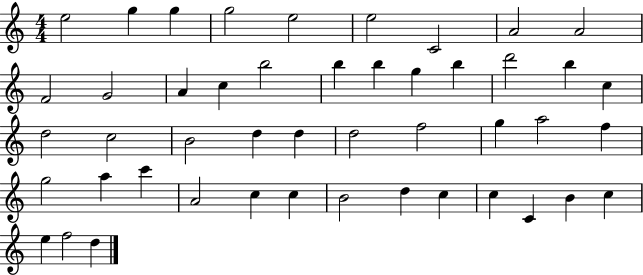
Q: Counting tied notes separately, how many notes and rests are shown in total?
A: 47